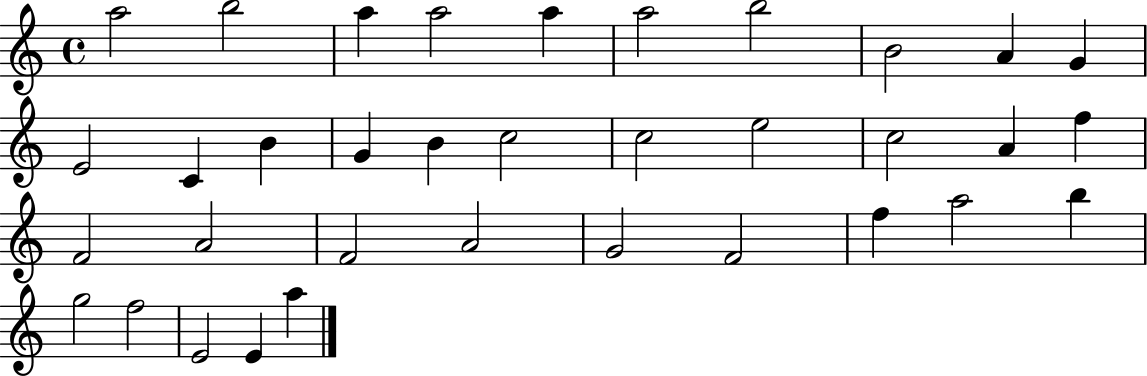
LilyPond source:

{
  \clef treble
  \time 4/4
  \defaultTimeSignature
  \key c \major
  a''2 b''2 | a''4 a''2 a''4 | a''2 b''2 | b'2 a'4 g'4 | \break e'2 c'4 b'4 | g'4 b'4 c''2 | c''2 e''2 | c''2 a'4 f''4 | \break f'2 a'2 | f'2 a'2 | g'2 f'2 | f''4 a''2 b''4 | \break g''2 f''2 | e'2 e'4 a''4 | \bar "|."
}